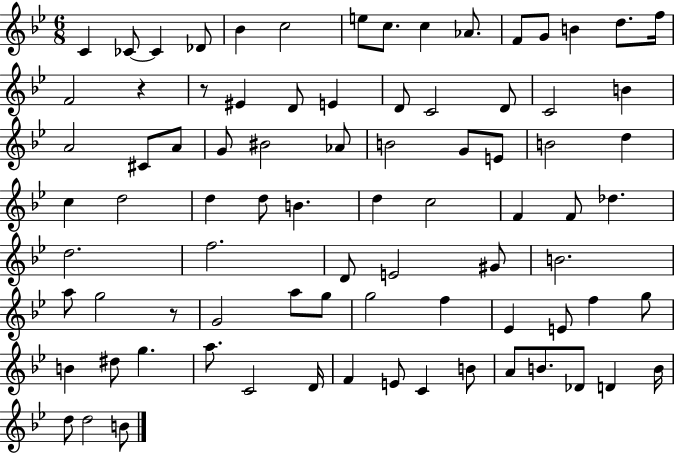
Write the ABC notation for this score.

X:1
T:
M:6/8
L:1/8
K:Bb
C2 _C- _C2 _D | B2 c4 | =e c3/2 c2 _A3/2 | F G =B2 d3/2 f/2 |
F4 z2 | z ^E2 D =E2 | D C4 D | C4 =B2 |
A4 ^C A | G ^B4 _A | =B4 G =E | =B4 d2 |
c2 d4 | d2 d =B3 | d2 c4 | F2 F _d3 |
d6 | f6 | D =E4 ^G | =B6 |
a g4 z | G4 a g | g4 f2 | E2 =E f2 g |
=B2 ^d g3 | a3/2 C4 D/2 | F2 =E C2 =B | A =B3/2 _D =D2 =B/2 |
d d4 =B |]